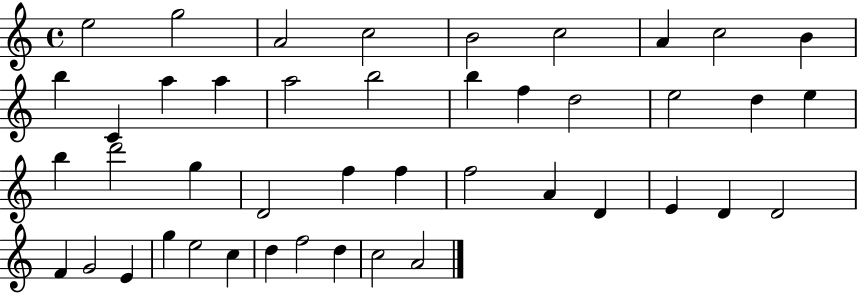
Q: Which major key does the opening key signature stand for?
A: C major